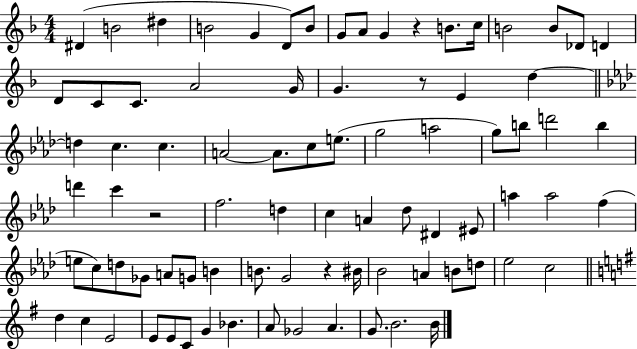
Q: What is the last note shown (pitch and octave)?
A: B4